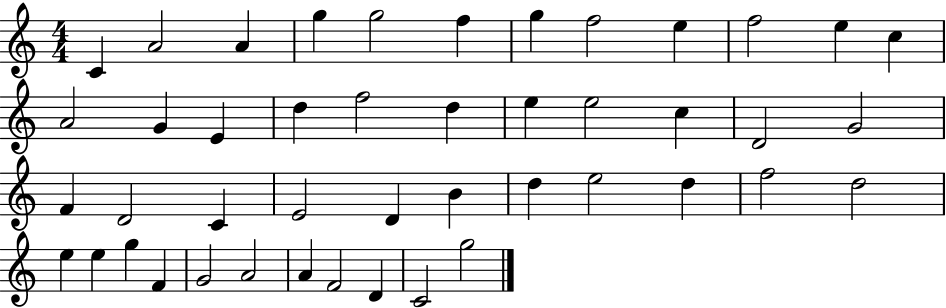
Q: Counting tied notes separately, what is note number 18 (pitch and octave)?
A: D5